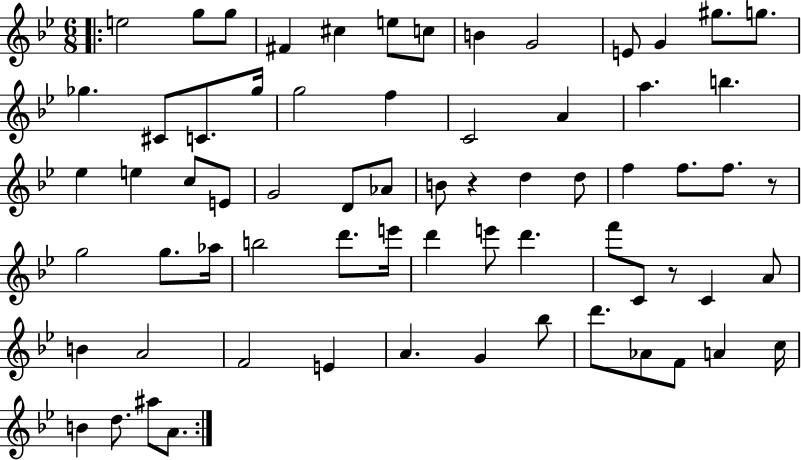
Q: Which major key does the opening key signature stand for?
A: Bb major